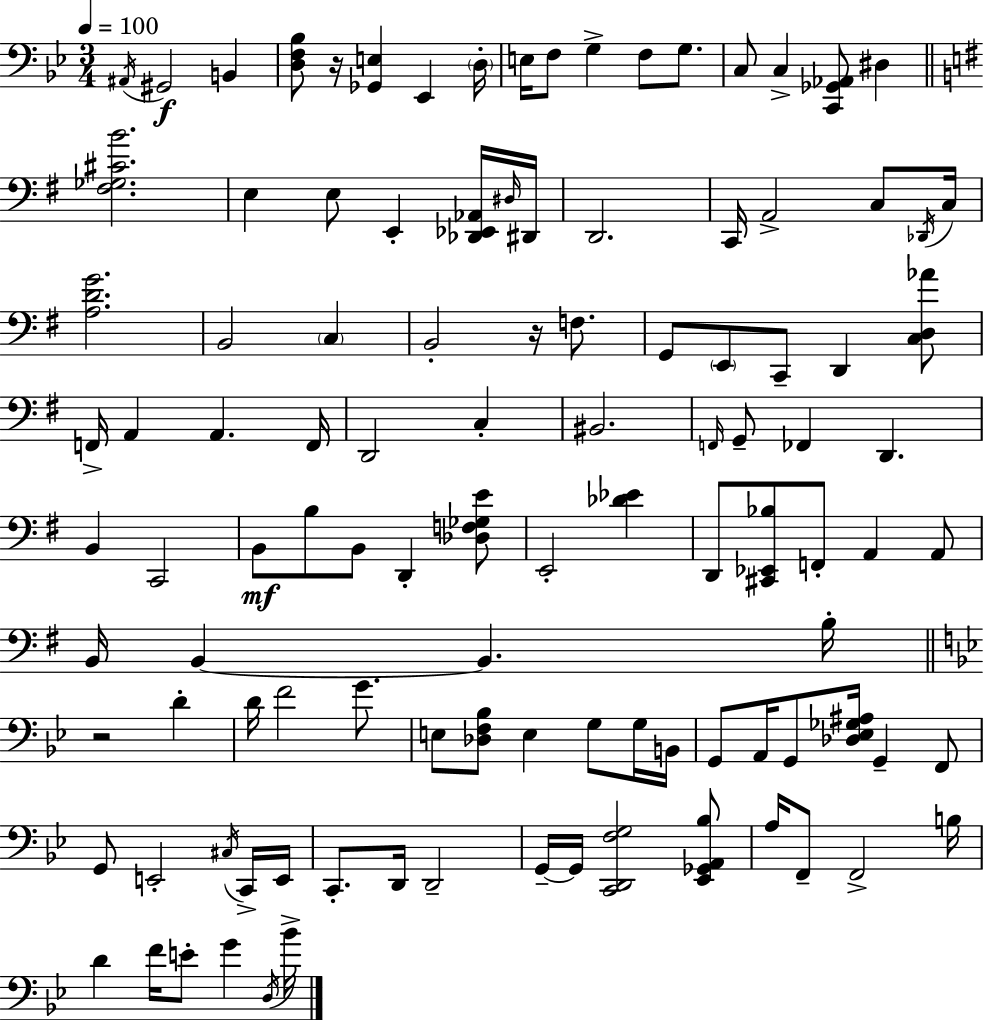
{
  \clef bass
  \numericTimeSignature
  \time 3/4
  \key bes \major
  \tempo 4 = 100
  \acciaccatura { ais,16 }\f gis,2 b,4 | <d f bes>8 r16 <ges, e>4 ees,4 \parenthesize d16-. | e16 f8 g4-> f8 g8. | c8 c4-> <c, ges, aes,>8 dis4 | \break \bar "||" \break \key g \major <fis ges cis' b'>2. | e4 e8 e,4-. <des, ees, aes,>16 \grace { dis16 } dis,16 | d,2. | c,16 a,2-> c8 \acciaccatura { des,16 } c16 | \break <a d' g'>2. | b,2 \parenthesize c4 | b,2-. r16 f8. | g,8 \parenthesize e,8 c,8-- d,4 <c d aes'>8 | \break f,16-> a,4 a,4. f,16 | d,2 c4-. | bis,2. | \grace { f,16 } g,8-- fes,4 d,4. | \break b,4 c,2 | b,8\mf b8 b,8 d,4-. <des f ges e'>8 | e,2-. <des' ees'>4 | d,8 <cis, ees, bes>8 f,8-. a,4 a,8 | \break b,16 b,4~ b,4. b16-. | \bar "||" \break \key bes \major r2 d'4-. | d'16 f'2 g'8. | e8 <des f bes>8 e4 g8 g16 b,16 | g,8 a,16 g,8 <des ees ges ais>16 g,4-- f,8 | \break g,8 e,2-. \acciaccatura { cis16 } c,16-> e,16 | c,8.-. d,16 d,2-- | g,16--~ g,16 <c, d, f g>2 <ees, ges, a, bes>8 | a16 f,8-- f,2-> b16 | \break d'4 f'16 e'8-. g'4 \acciaccatura { d16 } bes'16-> | \bar "|."
}